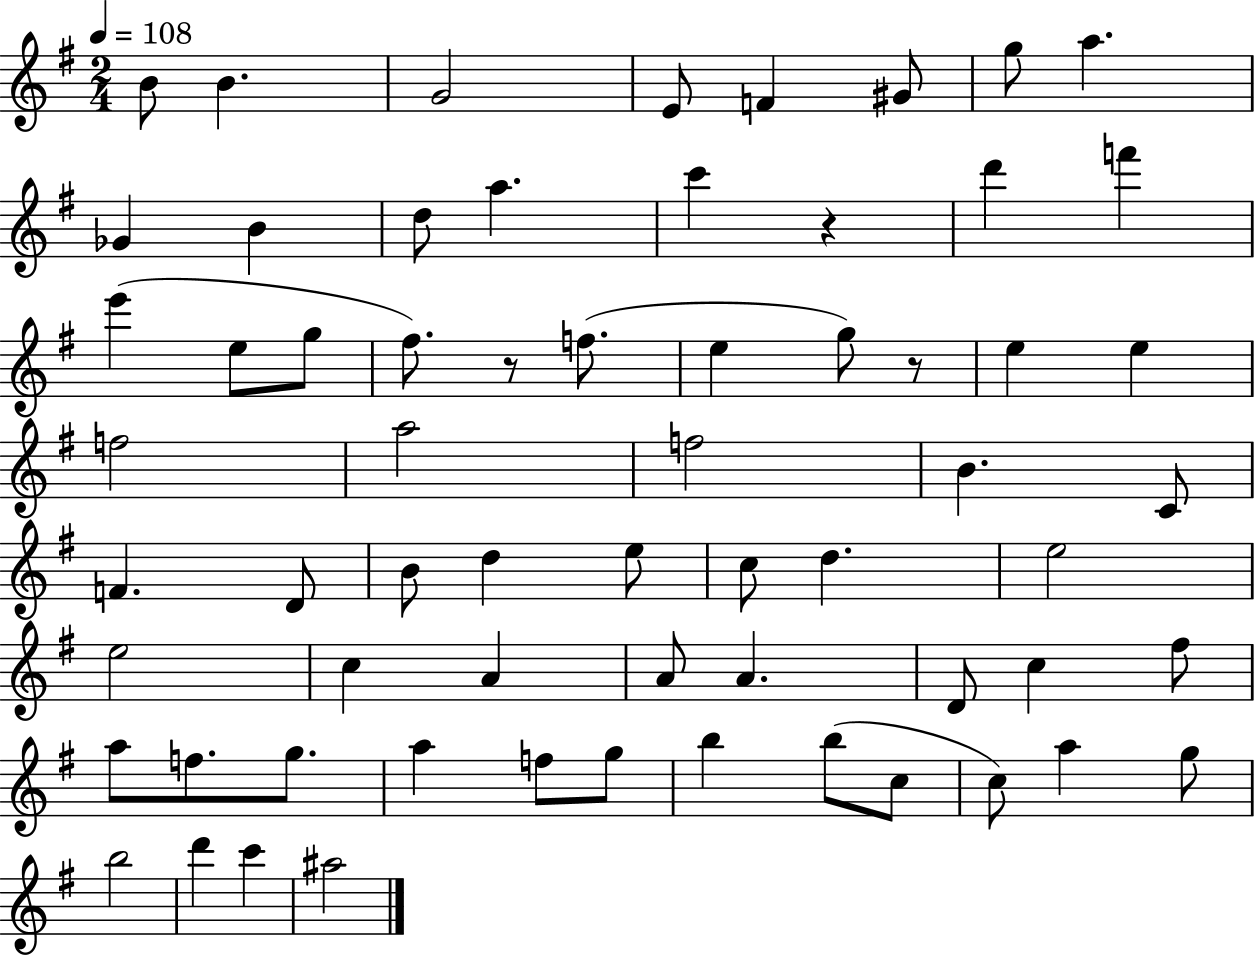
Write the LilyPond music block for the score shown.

{
  \clef treble
  \numericTimeSignature
  \time 2/4
  \key g \major
  \tempo 4 = 108
  b'8 b'4. | g'2 | e'8 f'4 gis'8 | g''8 a''4. | \break ges'4 b'4 | d''8 a''4. | c'''4 r4 | d'''4 f'''4 | \break e'''4( e''8 g''8 | fis''8.) r8 f''8.( | e''4 g''8) r8 | e''4 e''4 | \break f''2 | a''2 | f''2 | b'4. c'8 | \break f'4. d'8 | b'8 d''4 e''8 | c''8 d''4. | e''2 | \break e''2 | c''4 a'4 | a'8 a'4. | d'8 c''4 fis''8 | \break a''8 f''8. g''8. | a''4 f''8 g''8 | b''4 b''8( c''8 | c''8) a''4 g''8 | \break b''2 | d'''4 c'''4 | ais''2 | \bar "|."
}